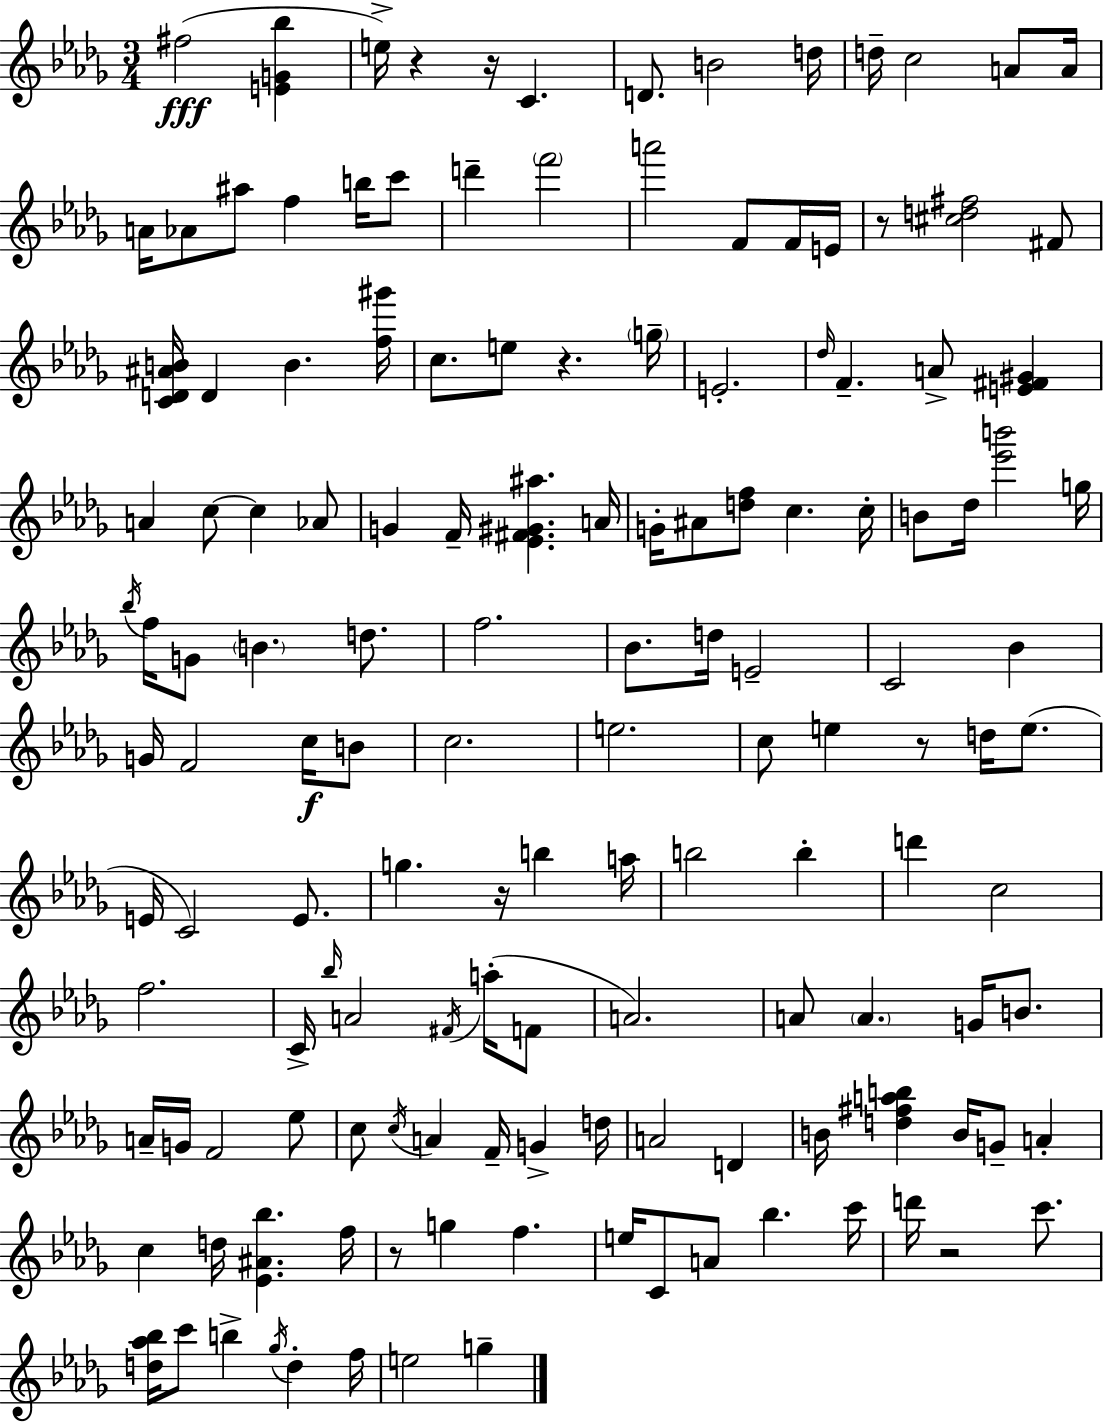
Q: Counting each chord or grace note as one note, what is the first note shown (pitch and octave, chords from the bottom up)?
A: F#5